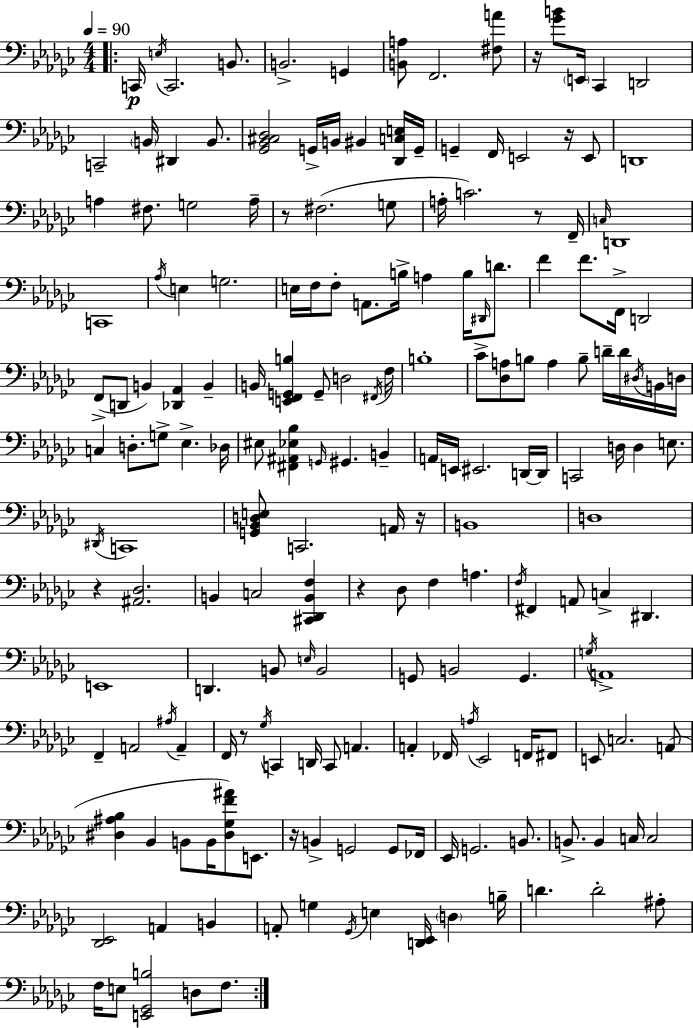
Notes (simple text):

C2/s {E3/s} C2/h. B2/e. B2/h. G2/q [B2,A3]/e F2/h. [F#3,A4]/e R/s [Gb4,B4]/e E2/s Cb2/q D2/h C2/h B2/s D#2/q B2/e. [Gb2,Bb2,C#3,Db3]/h G2/s B2/s B#2/q [Db2,C3,E3]/s G2/s G2/q F2/s E2/h R/s E2/e D2/w A3/q F#3/e. G3/h A3/s R/e F#3/h. G3/e A3/s C4/h. R/e F2/s {C3/s} D2/w C2/w {Ab3/s} E3/q G3/h. E3/s F3/s F3/e A2/e. B3/s A3/q B3/s {D#2/s} D4/e. F4/q F4/e. F2/s D2/h F2/e D2/e B2/q [Db2,Ab2]/q B2/q B2/s [E2,F2,G2,B3]/q G2/e D3/h {F#2/s} F3/s B3/w Cb4/e [Db3,A3]/e B3/e A3/q B3/e D4/s D4/s {D#3/s} B2/s D3/s C3/q D3/e. G3/e Eb3/q. Db3/s E#3/e [F#2,A#2,Eb3,Bb3]/q {G2/s} G#2/q. B2/q A2/s E2/s E#2/h. D2/s D2/s C2/h D3/s D3/q E3/e. {D#2/s} C2/w [G2,Bb2,D3,E3]/e C2/h. A2/s R/s B2/w D3/w R/q [A#2,Db3]/h. B2/q C3/h [C#2,Db2,B2,F3]/q R/q Db3/e F3/q A3/q. {F3/s} F#2/q A2/e C3/q D#2/q. E2/w D2/q. B2/e {E3/s} B2/h G2/e B2/h G2/q. {G3/s} A2/w F2/q A2/h {A#3/s} A2/q F2/s R/e {Gb3/s} C2/q D2/s C2/e A2/q. A2/q Fb2/s {A3/s} Eb2/h F2/s F#2/e E2/e C3/h. A2/e [D#3,A#3,Bb3]/q Bb2/q B2/e B2/s [D#3,Gb3,F4,A#4]/e E2/e. R/s B2/q G2/h G2/e Fb2/s Eb2/s G2/h. B2/e. B2/e. B2/q C3/s C3/h [Db2,Eb2]/h A2/q B2/q A2/e G3/q {Gb2/s} E3/q [D2,Eb2]/s D3/q B3/s D4/q. D4/h A#3/e F3/s E3/e [E2,Gb2,B3]/h D3/e F3/e.